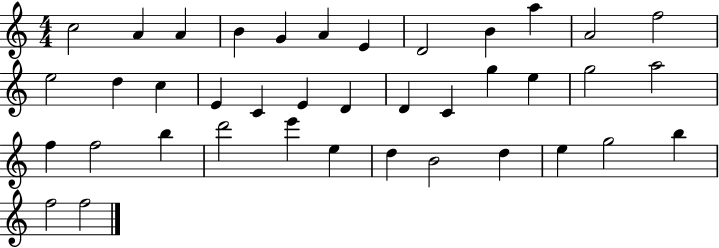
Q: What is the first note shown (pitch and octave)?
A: C5